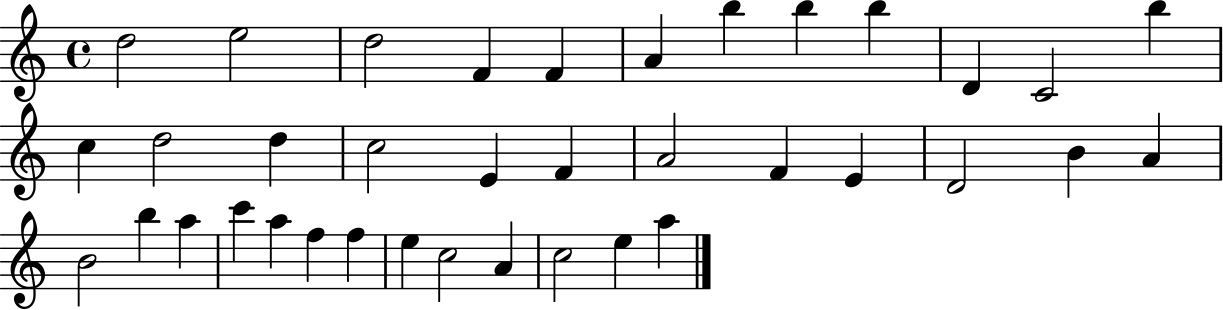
{
  \clef treble
  \time 4/4
  \defaultTimeSignature
  \key c \major
  d''2 e''2 | d''2 f'4 f'4 | a'4 b''4 b''4 b''4 | d'4 c'2 b''4 | \break c''4 d''2 d''4 | c''2 e'4 f'4 | a'2 f'4 e'4 | d'2 b'4 a'4 | \break b'2 b''4 a''4 | c'''4 a''4 f''4 f''4 | e''4 c''2 a'4 | c''2 e''4 a''4 | \break \bar "|."
}